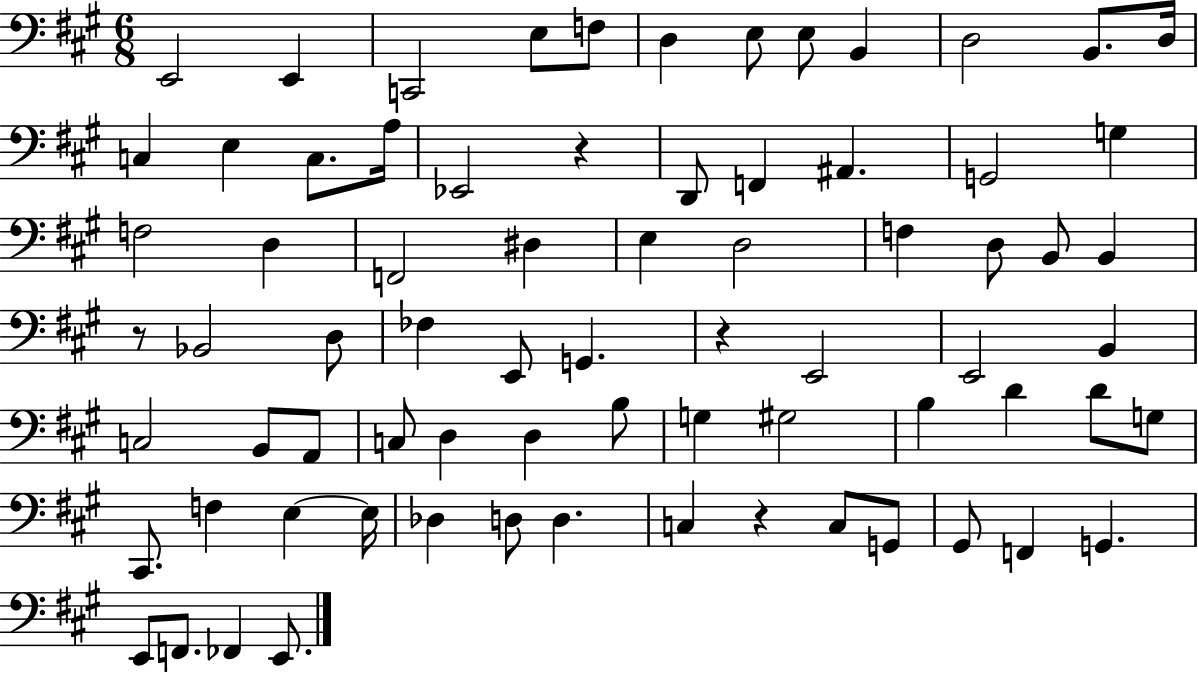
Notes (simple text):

E2/h E2/q C2/h E3/e F3/e D3/q E3/e E3/e B2/q D3/h B2/e. D3/s C3/q E3/q C3/e. A3/s Eb2/h R/q D2/e F2/q A#2/q. G2/h G3/q F3/h D3/q F2/h D#3/q E3/q D3/h F3/q D3/e B2/e B2/q R/e Bb2/h D3/e Fb3/q E2/e G2/q. R/q E2/h E2/h B2/q C3/h B2/e A2/e C3/e D3/q D3/q B3/e G3/q G#3/h B3/q D4/q D4/e G3/e C#2/e. F3/q E3/q E3/s Db3/q D3/e D3/q. C3/q R/q C3/e G2/e G#2/e F2/q G2/q. E2/e F2/e. Fb2/q E2/e.